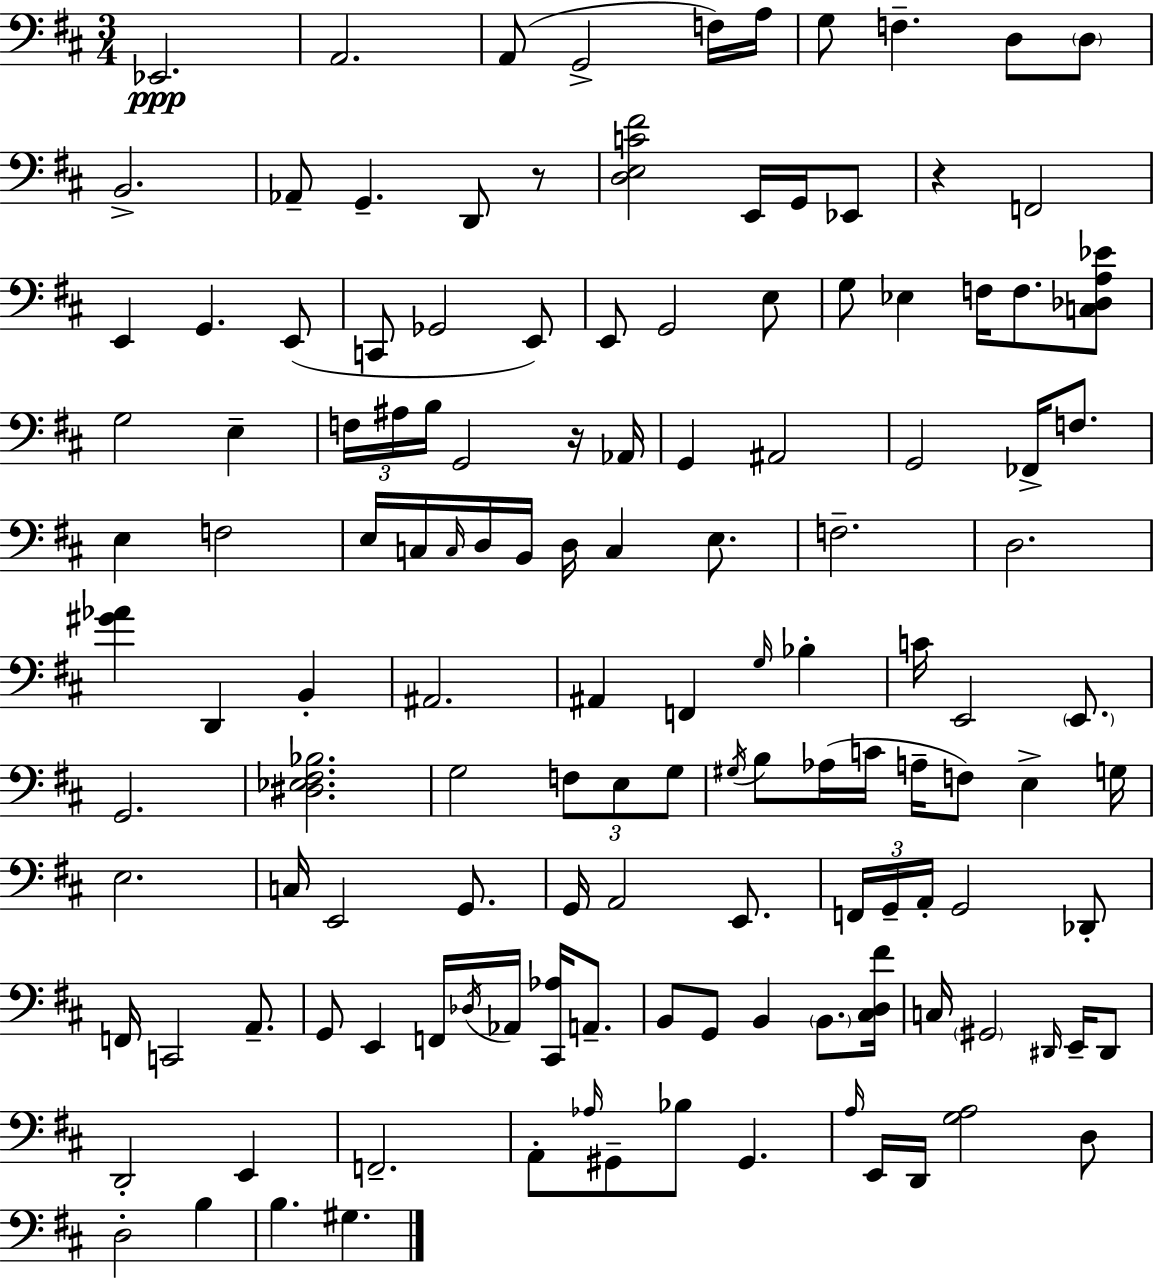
Eb2/h. A2/h. A2/e G2/h F3/s A3/s G3/e F3/q. D3/e D3/e B2/h. Ab2/e G2/q. D2/e R/e [D3,E3,C4,F#4]/h E2/s G2/s Eb2/e R/q F2/h E2/q G2/q. E2/e C2/e Gb2/h E2/e E2/e G2/h E3/e G3/e Eb3/q F3/s F3/e. [C3,Db3,A3,Eb4]/e G3/h E3/q 3(F3/s A#3/s B3/s) G2/h R/s Ab2/s G2/q A#2/h G2/h Fb2/s F3/e. E3/q F3/h E3/s C3/s {C3/s} D3/s B2/s D3/s C3/q E3/e. F3/h. D3/h. [G#4,Ab4]/q D2/q B2/q A#2/h. A#2/q F2/q {G3/s} Bb3/q C4/s E2/h E2/e. G2/h. [D#3,Eb3,F#3,Bb3]/h. G3/h 3(F3/e E3/e G3/e) {G#3/s} B3/e Ab3/s C4/s A3/s F3/e E3/q G3/s E3/h. C3/s E2/h G2/e. G2/s A2/h E2/e. 3(F2/s G2/s A2/s) G2/h Db2/e F2/s C2/h A2/e. G2/e E2/q F2/s {Db3/s} Ab2/s [C#2,Ab3]/s A2/e. B2/e G2/e B2/q B2/e. [C#3,D3,F#4]/s C3/s G#2/h {D#2/s} E2/s D#2/e D2/h E2/q F2/h. A2/e {Ab3/s} G#2/e Bb3/e G#2/q. {A3/s} E2/s D2/s [G3,A3]/h D3/e D3/h B3/q B3/q. G#3/q.